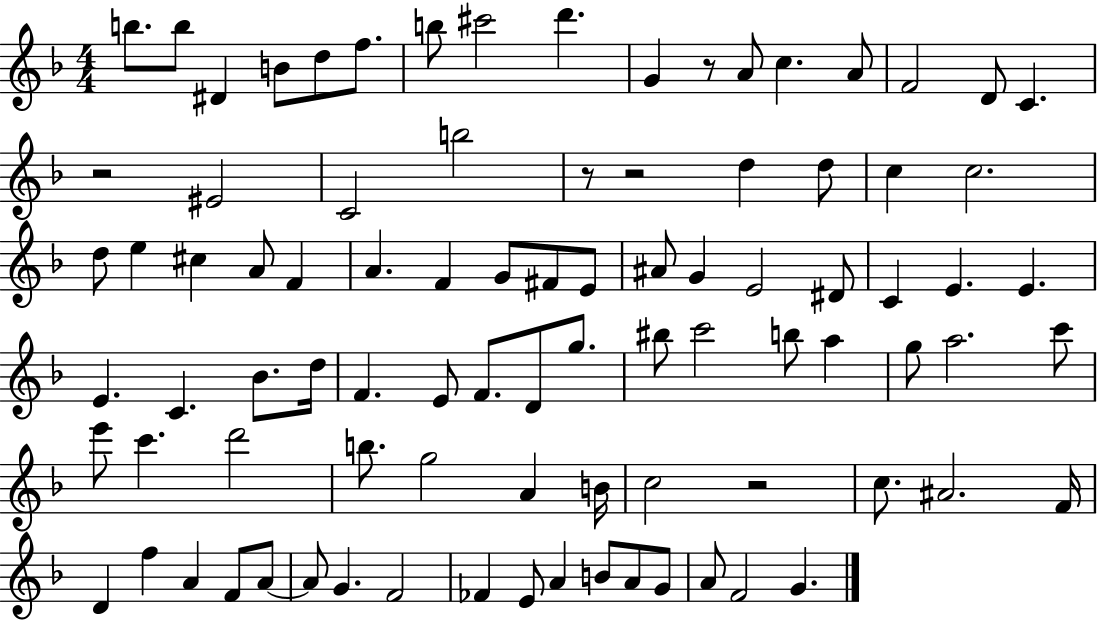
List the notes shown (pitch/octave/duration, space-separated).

B5/e. B5/e D#4/q B4/e D5/e F5/e. B5/e C#6/h D6/q. G4/q R/e A4/e C5/q. A4/e F4/h D4/e C4/q. R/h E#4/h C4/h B5/h R/e R/h D5/q D5/e C5/q C5/h. D5/e E5/q C#5/q A4/e F4/q A4/q. F4/q G4/e F#4/e E4/e A#4/e G4/q E4/h D#4/e C4/q E4/q. E4/q. E4/q. C4/q. Bb4/e. D5/s F4/q. E4/e F4/e. D4/e G5/e. B#5/e C6/h B5/e A5/q G5/e A5/h. C6/e E6/e C6/q. D6/h B5/e. G5/h A4/q B4/s C5/h R/h C5/e. A#4/h. F4/s D4/q F5/q A4/q F4/e A4/e A4/e G4/q. F4/h Fb4/q E4/e A4/q B4/e A4/e G4/e A4/e F4/h G4/q.